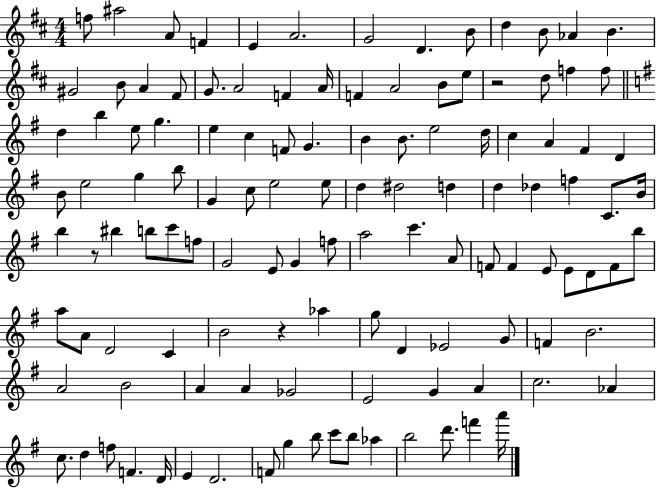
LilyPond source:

{
  \clef treble
  \numericTimeSignature
  \time 4/4
  \key d \major
  f''8 ais''2 a'8 f'4 | e'4 a'2. | g'2 d'4. b'8 | d''4 b'8 aes'4 b'4. | \break gis'2 b'8 a'4 fis'8 | g'8. a'2 f'4 a'16 | f'4 a'2 b'8 e''8 | r2 d''8 f''4 f''8 | \break \bar "||" \break \key e \minor d''4 b''4 e''8 g''4. | e''4 c''4 f'8 g'4. | b'4 b'8. e''2 d''16 | c''4 a'4 fis'4 d'4 | \break b'8 e''2 g''4 b''8 | g'4 c''8 e''2 e''8 | d''4 dis''2 d''4 | d''4 des''4 f''4 c'8. b'16 | \break b''4 r8 bis''4 b''8 c'''8 f''8 | g'2 e'8 g'4 f''8 | a''2 c'''4. a'8 | f'8 f'4 e'8 e'8 d'8 f'8 b''8 | \break a''8 a'8 d'2 c'4 | b'2 r4 aes''4 | g''8 d'4 ees'2 g'8 | f'4 b'2. | \break a'2 b'2 | a'4 a'4 ges'2 | e'2 g'4 a'4 | c''2. aes'4 | \break c''8. d''4 f''8 f'4. d'16 | e'4 d'2. | f'8 g''4 b''8 c'''8 b''8 aes''4 | b''2 d'''8. f'''4 a'''16 | \break \bar "|."
}